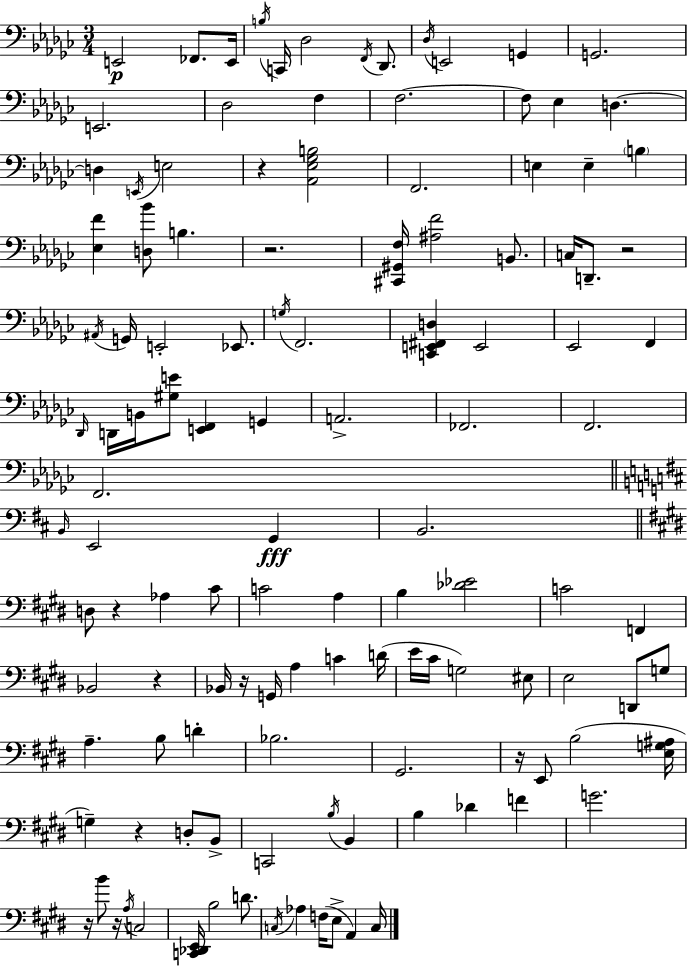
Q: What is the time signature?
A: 3/4